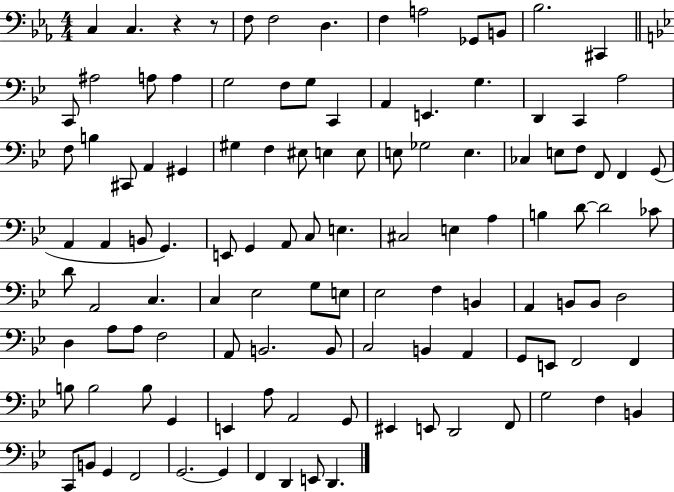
{
  \clef bass
  \numericTimeSignature
  \time 4/4
  \key ees \major
  c4 c4. r4 r8 | f8 f2 d4. | f4 a2 ges,8 b,8 | bes2. cis,4 | \break \bar "||" \break \key g \minor c,8 ais2 a8 a4 | g2 f8 g8 c,4 | a,4 e,4. g4. | d,4 c,4 a2 | \break f8 b4 cis,8 a,4 gis,4 | gis4 f4 eis8 e4 e8 | e8 ges2 e4. | ces4 e8 f8 f,8 f,4 g,8( | \break a,4 a,4 b,8 g,4.) | e,8 g,4 a,8 c8 e4. | cis2 e4 a4 | b4 d'8~ d'2 ces'8 | \break d'8 a,2 c4. | c4 ees2 g8 e8 | ees2 f4 b,4 | a,4 b,8 b,8 d2 | \break d4 a8 a8 f2 | a,8 b,2. b,8 | c2 b,4 a,4 | g,8 e,8 f,2 f,4 | \break b8 b2 b8 g,4 | e,4 a8 a,2 g,8 | eis,4 e,8 d,2 f,8 | g2 f4 b,4 | \break c,8 b,8 g,4 f,2 | g,2.~ g,4 | f,4 d,4 e,8 d,4. | \bar "|."
}